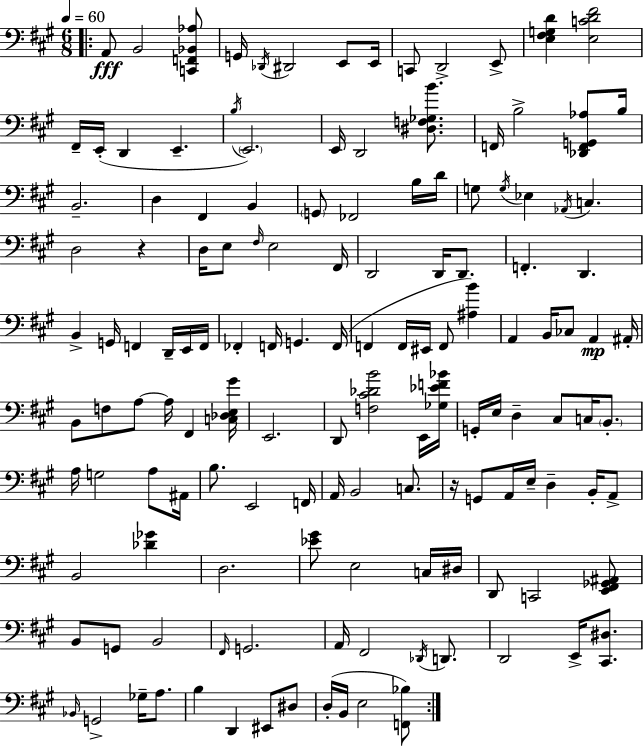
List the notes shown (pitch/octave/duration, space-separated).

A2/e B2/h [C2,F2,Bb2,Ab3]/e G2/s {Db2/s} D#2/h E2/e E2/s C2/e D2/h E2/e [E3,F#3,G3,D4]/q [E3,C4,D4,F#4]/h F#2/s E2/s D2/q E2/q. {B3/s} E2/h. E2/s D2/h [D#3,F3,Gb3,B4]/e. F2/s B3/h [Db2,F2,G2,Ab3]/e B3/s B2/h. D3/q F#2/q B2/q G2/e Fb2/h B3/s D4/s G3/e {G3/s} Eb3/q {Ab2/s} C3/q. D3/h R/q D3/s E3/e {F#3/s} E3/h F#2/s D2/h D2/s D2/e. F2/q. D2/q. B2/q G2/s F2/q D2/s E2/s F2/s Fb2/q F2/s G2/q. F2/s F2/q F2/s E#2/s F2/e [A#3,B4]/q A2/q B2/s Cb3/e A2/q A#2/s B2/e F3/e A3/e A3/s F#2/q [C3,Db3,E3,G#4]/s E2/h. D2/e [F3,C#4,Db4,B4]/h E2/s [Gb3,Eb4,F4,Bb4]/s G2/s E3/s D3/q C#3/e C3/s B2/e. A3/s G3/h A3/e A#2/s B3/e. E2/h F2/s A2/s B2/h C3/e. R/s G2/e A2/s E3/s D3/q B2/s A2/e B2/h [Db4,Gb4]/q D3/h. [Eb4,G#4]/e E3/h C3/s D#3/s D2/e C2/h [E2,F#2,Gb2,A#2]/e B2/e G2/e B2/h {F#2/s} G2/h. A2/s F#2/h {Db2/s} D2/e. D2/h E2/s [C#2,D#3]/e. {Bb2/s} G2/h Gb3/s A3/e. B3/q D2/q E#2/e D#3/e D3/s B2/s E3/h [F2,Bb3]/e